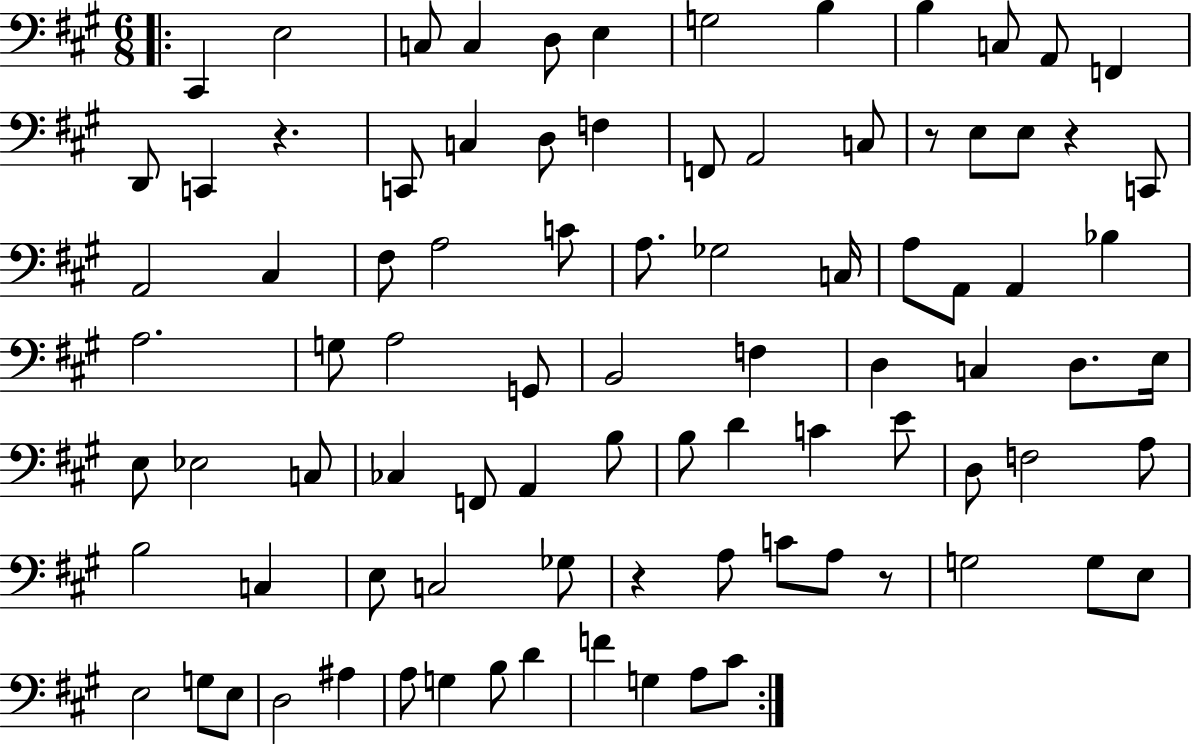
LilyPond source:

{
  \clef bass
  \numericTimeSignature
  \time 6/8
  \key a \major
  \repeat volta 2 { \bar ".|:" cis,4 e2 | c8 c4 d8 e4 | g2 b4 | b4 c8 a,8 f,4 | \break d,8 c,4 r4. | c,8 c4 d8 f4 | f,8 a,2 c8 | r8 e8 e8 r4 c,8 | \break a,2 cis4 | fis8 a2 c'8 | a8. ges2 c16 | a8 a,8 a,4 bes4 | \break a2. | g8 a2 g,8 | b,2 f4 | d4 c4 d8. e16 | \break e8 ees2 c8 | ces4 f,8 a,4 b8 | b8 d'4 c'4 e'8 | d8 f2 a8 | \break b2 c4 | e8 c2 ges8 | r4 a8 c'8 a8 r8 | g2 g8 e8 | \break e2 g8 e8 | d2 ais4 | a8 g4 b8 d'4 | f'4 g4 a8 cis'8 | \break }
}